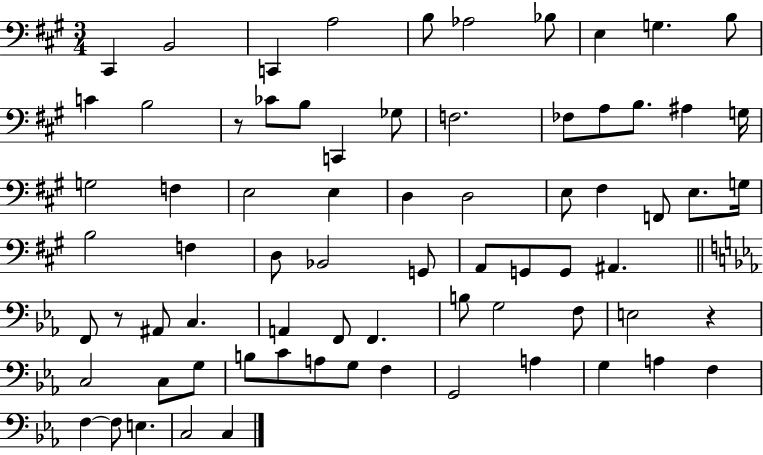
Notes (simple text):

C#2/q B2/h C2/q A3/h B3/e Ab3/h Bb3/e E3/q G3/q. B3/e C4/q B3/h R/e Cb4/e B3/e C2/q Gb3/e F3/h. Fb3/e A3/e B3/e. A#3/q G3/s G3/h F3/q E3/h E3/q D3/q D3/h E3/e F#3/q F2/e E3/e. G3/s B3/h F3/q D3/e Bb2/h G2/e A2/e G2/e G2/e A#2/q. F2/e R/e A#2/e C3/q. A2/q F2/e F2/q. B3/e G3/h F3/e E3/h R/q C3/h C3/e G3/e B3/e C4/e A3/e G3/e F3/q G2/h A3/q G3/q A3/q F3/q F3/q F3/e E3/q. C3/h C3/q